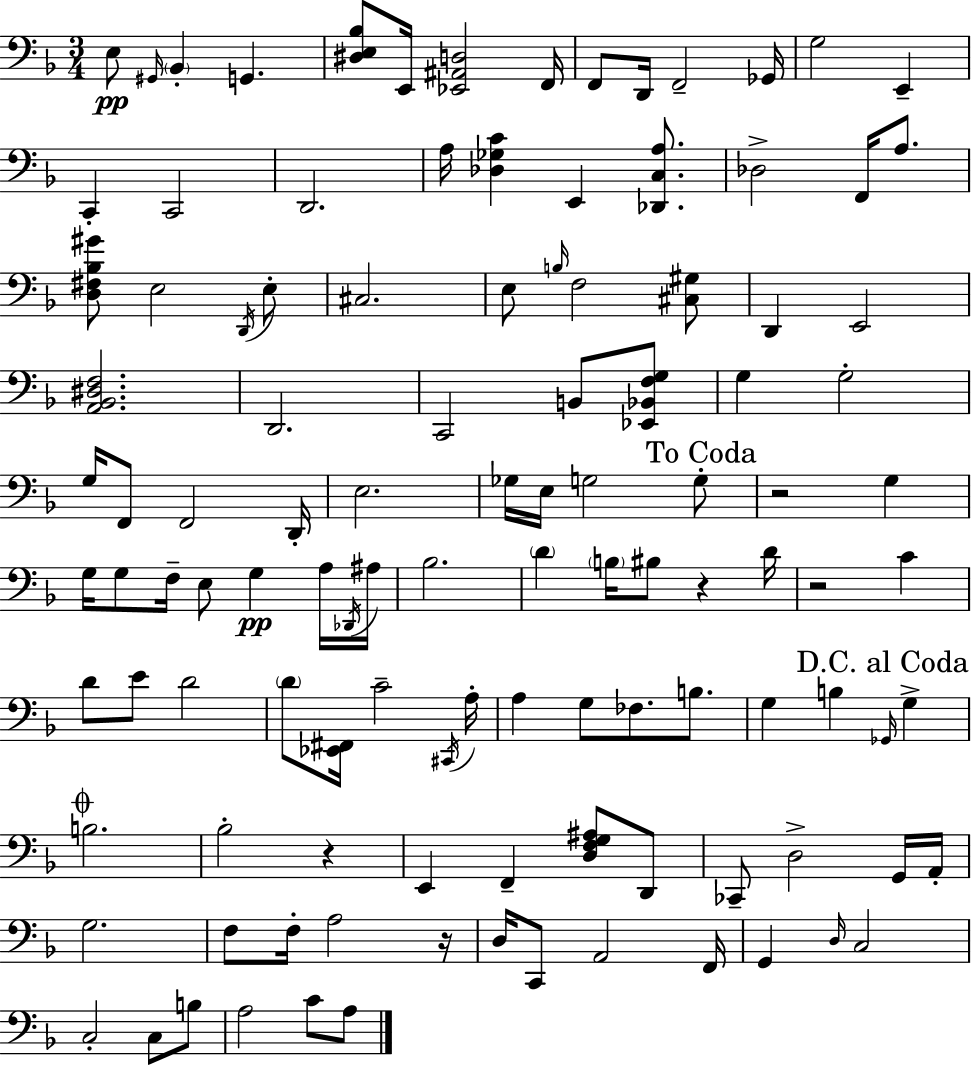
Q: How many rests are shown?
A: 5